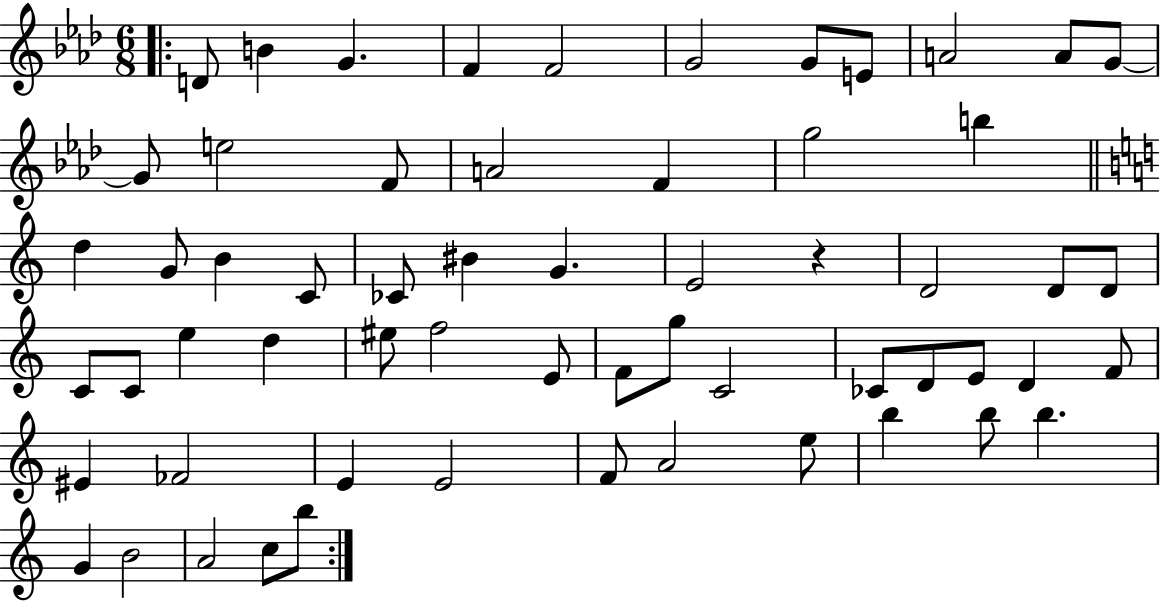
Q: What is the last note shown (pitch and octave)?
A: B5